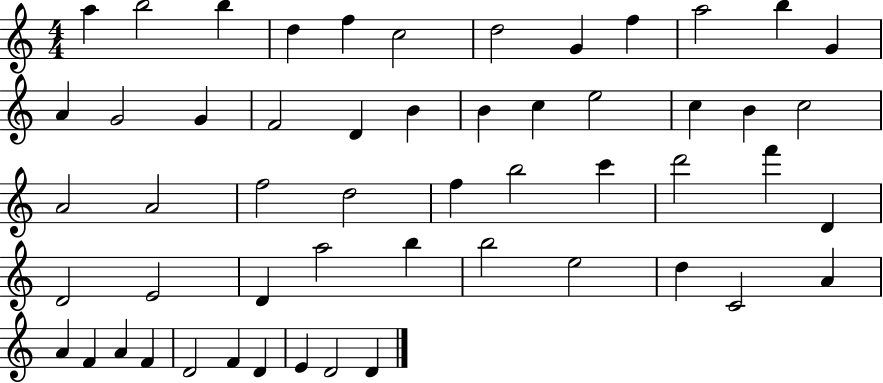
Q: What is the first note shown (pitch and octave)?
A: A5